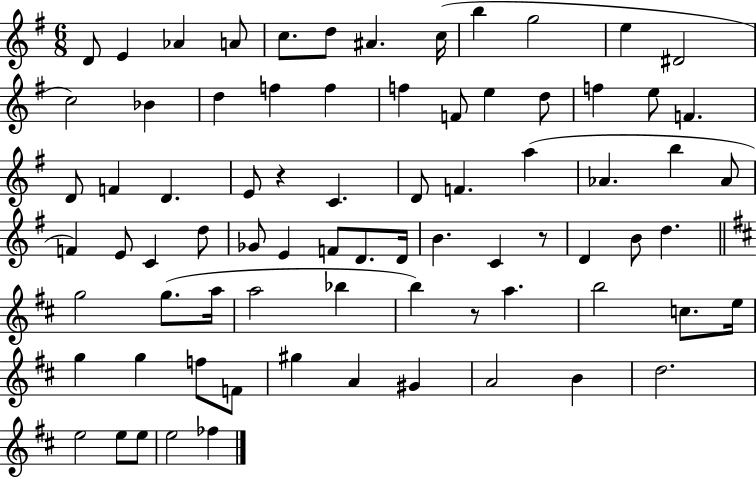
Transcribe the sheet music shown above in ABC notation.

X:1
T:
M:6/8
L:1/8
K:G
D E2 _A2 =A | c3/2 d ^A3 (c/2 | b2 g4 | e2 ^D4 |
c4) _B2 | d2 =f2 =f2 | =f2 =F e2 d | =f2 e =F3 |
D =F2 D3 | E z2 C3 | D =F3 (a2 | _A3 b2 _A |
=F2) E C2 d | _G E2 =F D3/2 D/2 | B3 C2 z | D2 B d3 ||
K:D
g4 (g3/2 a/2 | a4 _b2 | b2) z a3 | b4 =c3/2 e/2 |
g2 g2 =f =F | ^g2 A2 ^G2 | A4 B2 | d6 |
e4 e e | e4 _f2 |]